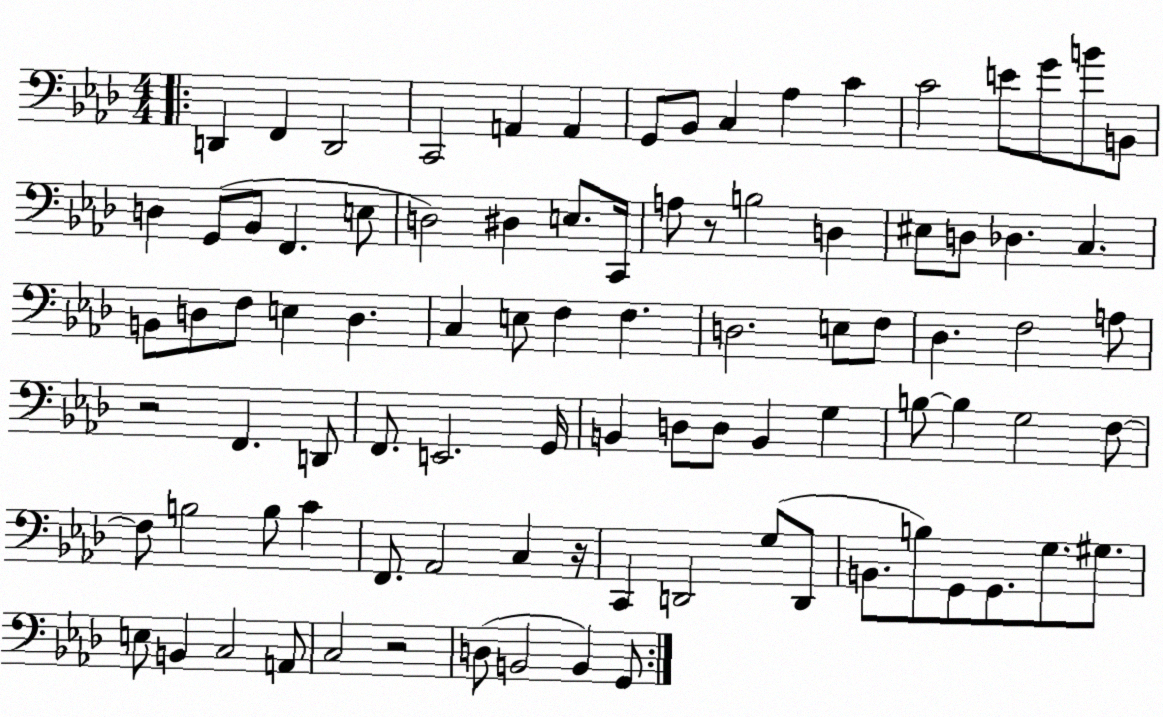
X:1
T:
M:4/4
L:1/8
K:Ab clef=bass
|: =D,,2 F,,2 =D,,4 | C,,4 =A,,2 =A,,2 | G,, B,, C,2 A,2 C2 | C4 =E G =B =B,, |
=D,2 (G,, B,, F,,3 =E, | =D,4) ^D,2 =E,3/2 C,,/2 | =A, z =B,4 =D,2 | ^E, =D, _D,3 C,3 |
=B,, =D, F, =E,2 =D,3 | C,2 =E, F,2 F,3 | =D,6 =E, F, | D,3 F,4 =A, |
z4 F,,3 =D,, | F,,3/2 =E,,6 G,,/2 | =B,,2 =D, =D, =B,,2 G,2 | =B,- =B,2 G,4 F,- |
F, =B,4 =B, C2 | F,,3/2 A,,4 C,2 z/2 | C,,2 =D,,4 (G, =D,, | =B,,3/2 =B,) G,, G,,3/2 G,3/2 ^G,3/2 |
=E, =B,,2 C,4 =A,, | C,4 z4 | (=D, =B,,4 =B,,2) G,, :|